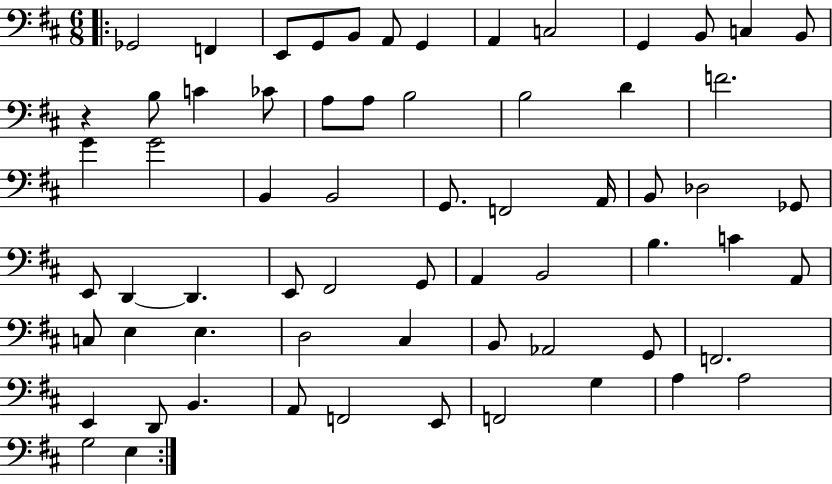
{
  \clef bass
  \numericTimeSignature
  \time 6/8
  \key d \major
  \repeat volta 2 { \bar ".|:" ges,2 f,4 | e,8 g,8 b,8 a,8 g,4 | a,4 c2 | g,4 b,8 c4 b,8 | \break r4 b8 c'4 ces'8 | a8 a8 b2 | b2 d'4 | f'2. | \break g'4 g'2 | b,4 b,2 | g,8. f,2 a,16 | b,8 des2 ges,8 | \break e,8 d,4~ d,4. | e,8 fis,2 g,8 | a,4 b,2 | b4. c'4 a,8 | \break c8 e4 e4. | d2 cis4 | b,8 aes,2 g,8 | f,2. | \break e,4 d,8 b,4. | a,8 f,2 e,8 | f,2 g4 | a4 a2 | \break g2 e4 | }
}